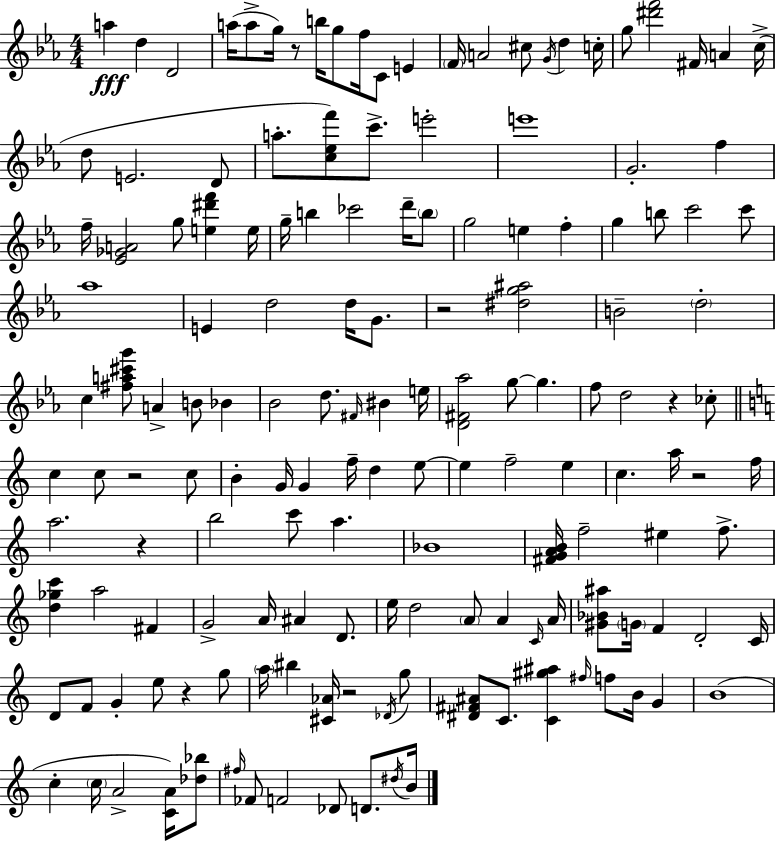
A5/q D5/q D4/h A5/s A5/e G5/s R/e B5/s G5/e F5/s C4/e E4/q F4/s A4/h C#5/e {G4/s} D5/q C5/s G5/e [D#6,F6]/h F#4/s A4/q C5/s D5/e E4/h. D4/e A5/e. [C5,Eb5,F6]/e C6/e. E6/h E6/w G4/h. F5/q F5/s [Eb4,Gb4,A4]/h G5/e [E5,D#6,F6]/q E5/s G5/s B5/q Cb6/h D6/s B5/e G5/h E5/q F5/q G5/q B5/e C6/h C6/e Ab5/w E4/q D5/h D5/s G4/e. R/h [D#5,G5,A#5]/h B4/h D5/h C5/q [F#5,A5,C#6,G6]/e A4/q B4/e Bb4/q Bb4/h D5/e. {F#4/s} B#4/q E5/s [D4,F#4,Ab5]/h G5/e G5/q. F5/e D5/h R/q Cb5/e C5/q C5/e R/h C5/e B4/q G4/s G4/q F5/s D5/q E5/e E5/q F5/h E5/q C5/q. A5/s R/h F5/s A5/h. R/q B5/h C6/e A5/q. Bb4/w [F#4,G4,A4,B4]/s F5/h E#5/q F5/e. [D5,Gb5,C6]/q A5/h F#4/q G4/h A4/s A#4/q D4/e. E5/s D5/h A4/e A4/q {C4/s} A4/s [G#4,Bb4,A#5]/e G4/s F4/q D4/h C4/s D4/e F4/e G4/q E5/e R/q G5/e A5/s B#5/q [C#4,Ab4]/s R/h {Db4/s} G5/e [D#4,F#4,A#4]/e C4/e. [C4,G#5,A#5]/q {F#5/s} F5/e B4/s G4/q B4/w C5/q C5/s A4/h [C4,A4]/s [Db5,Bb5]/e {F#5/s} Fb4/e F4/h Db4/e D4/e. {D#5/s} B4/s